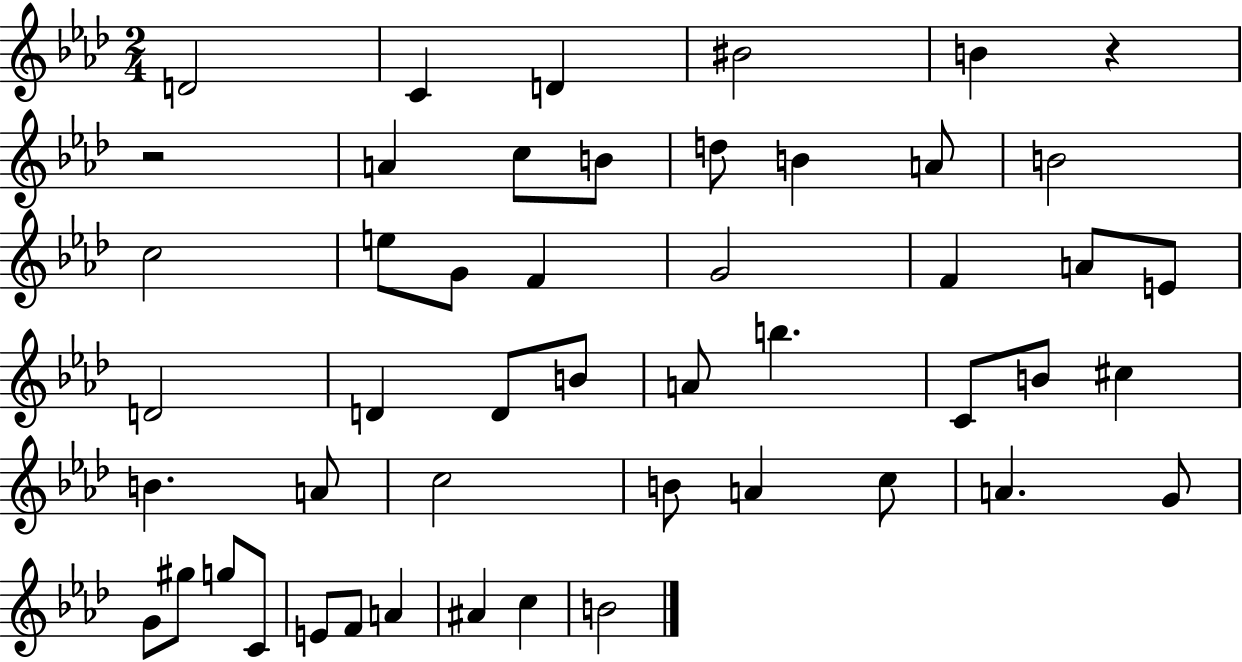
{
  \clef treble
  \numericTimeSignature
  \time 2/4
  \key aes \major
  d'2 | c'4 d'4 | bis'2 | b'4 r4 | \break r2 | a'4 c''8 b'8 | d''8 b'4 a'8 | b'2 | \break c''2 | e''8 g'8 f'4 | g'2 | f'4 a'8 e'8 | \break d'2 | d'4 d'8 b'8 | a'8 b''4. | c'8 b'8 cis''4 | \break b'4. a'8 | c''2 | b'8 a'4 c''8 | a'4. g'8 | \break g'8 gis''8 g''8 c'8 | e'8 f'8 a'4 | ais'4 c''4 | b'2 | \break \bar "|."
}